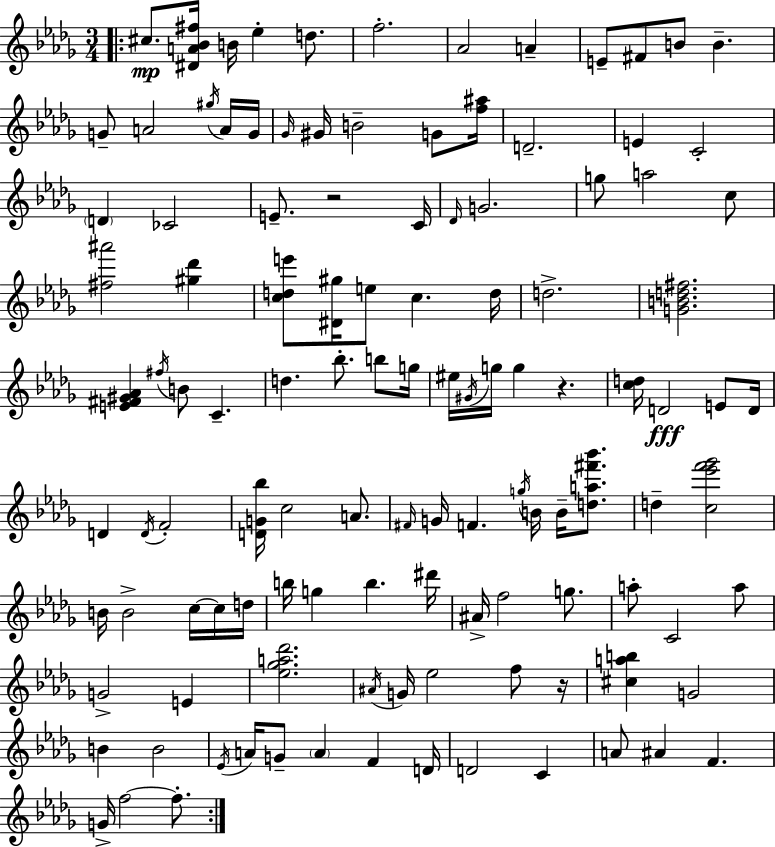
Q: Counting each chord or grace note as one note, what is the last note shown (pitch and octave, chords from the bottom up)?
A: F5